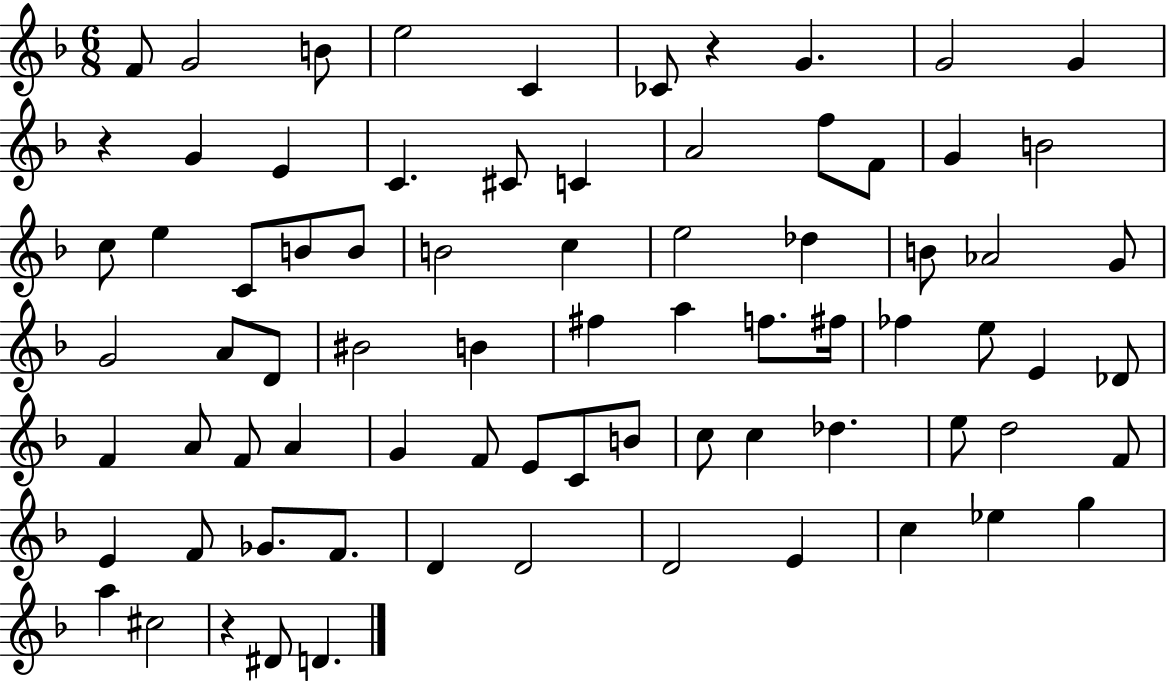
X:1
T:
M:6/8
L:1/8
K:F
F G4 =B | e4 C2 | _C z2 G3 | G4 G2 |
z2 G2 E2 | C3 ^C =C2 | A4 f F | G2 =B4 |
c e2 C =B =B | =B4 c2 | e4 _d2 | =B _A4 G |
G4 A D | ^B4 =B2 | ^f2 a2 =f3/2 ^f/2 | _f2 e E2 _D |
F2 A F A2 | G2 F E C =B | c c2 _d3 | e d4 F |
E2 F _G3/2 F3/2 | D2 D4 | D4 E2 | c2 _e2 g2 |
a2 ^c4 | z2 ^D =D3 |]